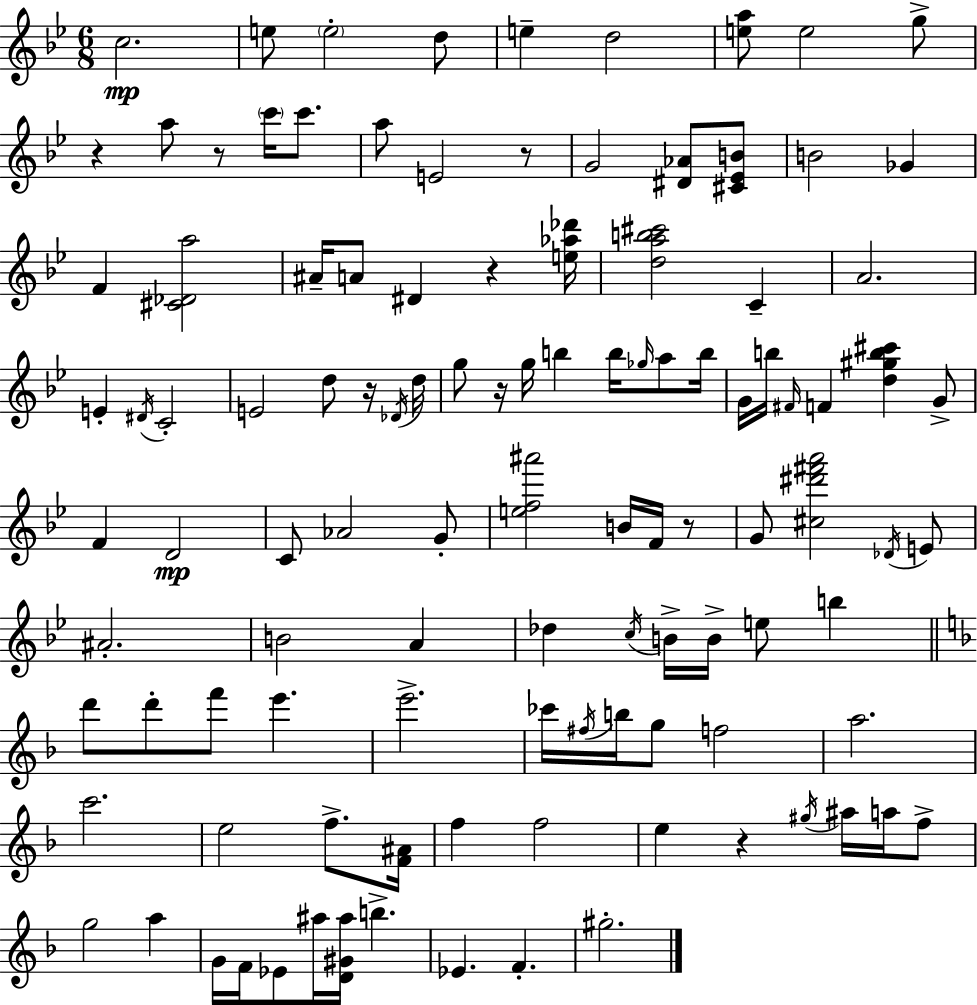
{
  \clef treble
  \numericTimeSignature
  \time 6/8
  \key bes \major
  c''2.\mp | e''8 \parenthesize e''2-. d''8 | e''4-- d''2 | <e'' a''>8 e''2 g''8-> | \break r4 a''8 r8 \parenthesize c'''16 c'''8. | a''8 e'2 r8 | g'2 <dis' aes'>8 <cis' ees' b'>8 | b'2 ges'4 | \break f'4 <cis' des' a''>2 | ais'16-- a'8 dis'4 r4 <e'' aes'' des'''>16 | <d'' a'' b'' cis'''>2 c'4-- | a'2. | \break e'4-. \acciaccatura { dis'16 } c'2-. | e'2 d''8 r16 \acciaccatura { des'16 } d''16 | g''8 r16 g''16 b''4 b''16 \grace { ges''16 } a''8 b''16 | g'16 b''16 \grace { fis'16 } f'4 <d'' gis'' b'' cis'''>4 g'8-> | \break f'4 d'2\mp | c'8 aes'2 g'8-. | <e'' f'' ais'''>2 b'16 f'16 r8 | g'8 <cis'' dis''' fis''' a'''>2 \acciaccatura { des'16 } e'8 | \break ais'2.-. | b'2 a'4 | des''4 \acciaccatura { c''16 } b'16-> b'16-> e''8 b''4 | \bar "||" \break \key f \major d'''8 d'''8-. f'''8 e'''4. | e'''2.-> | ces'''16 \acciaccatura { fis''16 } b''16 g''8 f''2 | a''2. | \break c'''2. | e''2 f''8.-> <f' ais'>16 | f''4 f''2 | e''4 r4 \acciaccatura { gis''16 } ais''16 a''16 f''8-> | \break g''2 a''4 | g'16 f'16 ees'8 ais''16 <d' gis' ais''>16 b''4.-> | ees'4. f'4.-. | gis''2.-. | \break \bar "|."
}